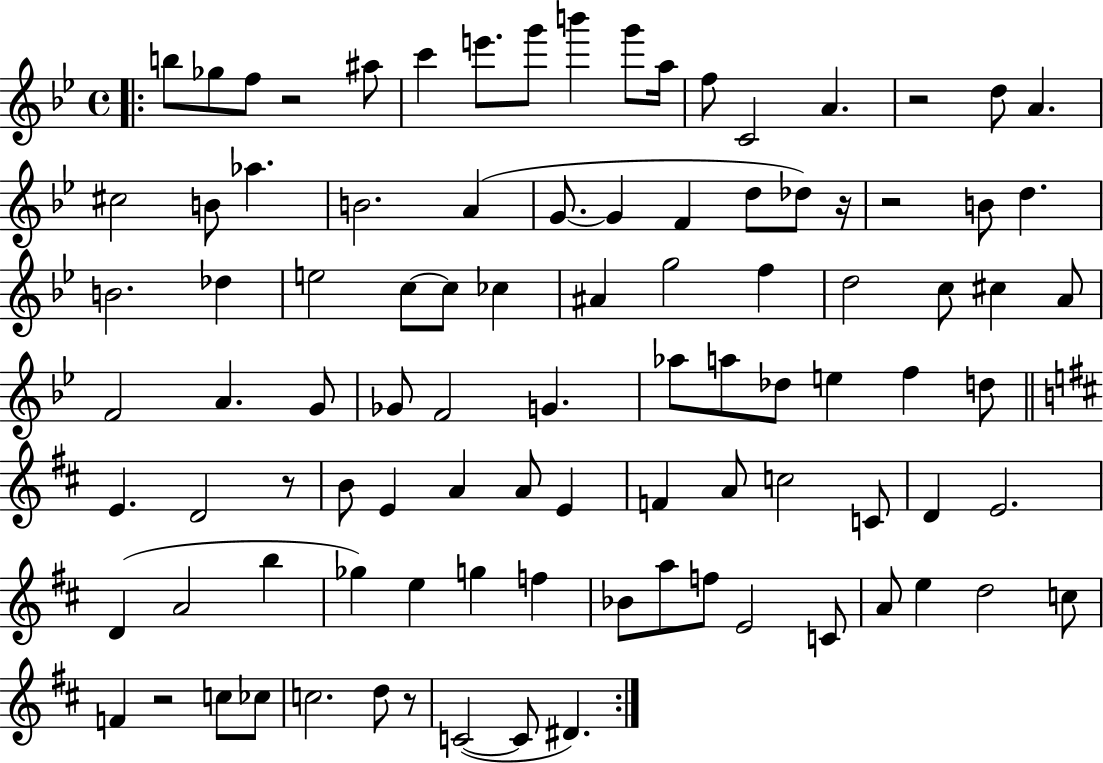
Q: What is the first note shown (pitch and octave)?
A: B5